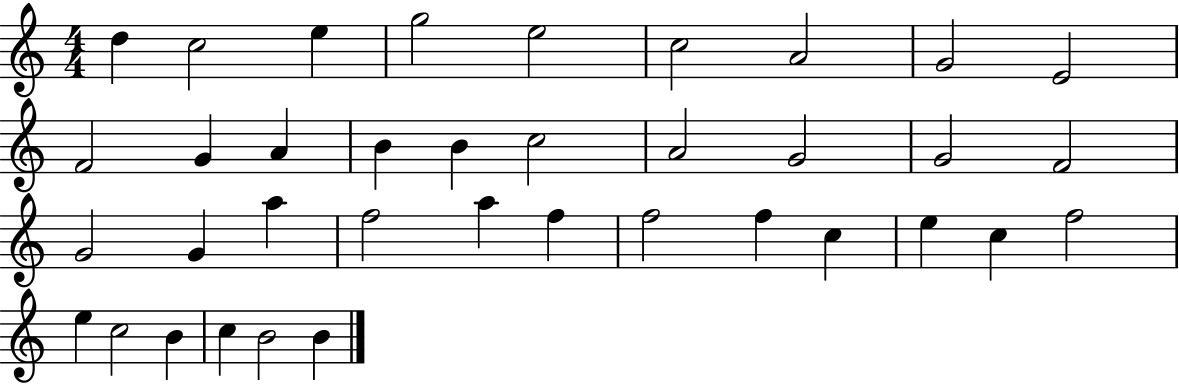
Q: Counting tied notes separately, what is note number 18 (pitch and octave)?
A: G4